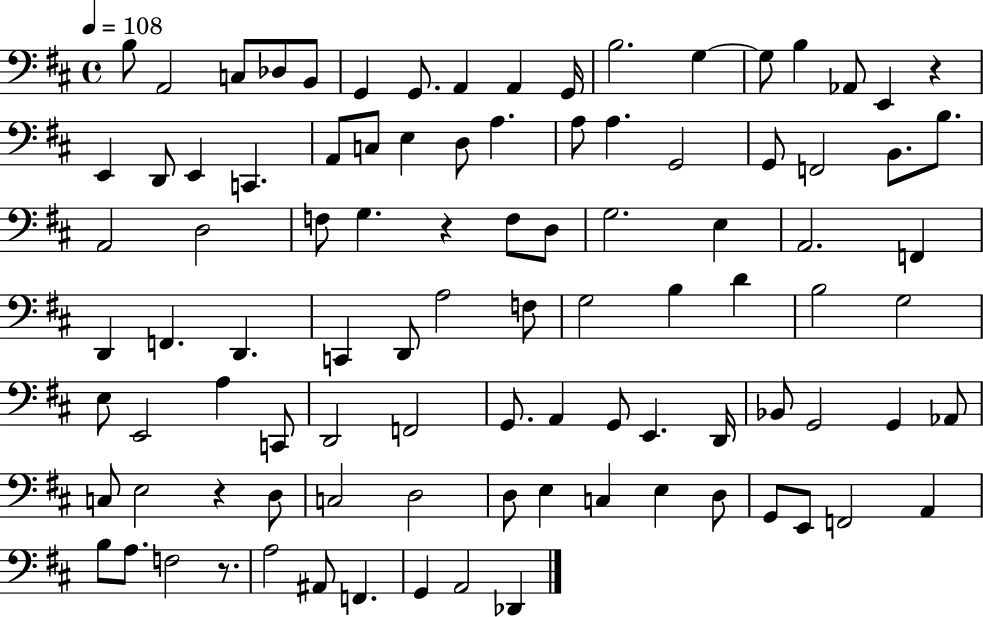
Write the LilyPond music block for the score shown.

{
  \clef bass
  \time 4/4
  \defaultTimeSignature
  \key d \major
  \tempo 4 = 108
  b8 a,2 c8 des8 b,8 | g,4 g,8. a,4 a,4 g,16 | b2. g4~ | g8 b4 aes,8 e,4 r4 | \break e,4 d,8 e,4 c,4. | a,8 c8 e4 d8 a4. | a8 a4. g,2 | g,8 f,2 b,8. b8. | \break a,2 d2 | f8 g4. r4 f8 d8 | g2. e4 | a,2. f,4 | \break d,4 f,4. d,4. | c,4 d,8 a2 f8 | g2 b4 d'4 | b2 g2 | \break e8 e,2 a4 c,8 | d,2 f,2 | g,8. a,4 g,8 e,4. d,16 | bes,8 g,2 g,4 aes,8 | \break c8 e2 r4 d8 | c2 d2 | d8 e4 c4 e4 d8 | g,8 e,8 f,2 a,4 | \break b8 a8. f2 r8. | a2 ais,8 f,4. | g,4 a,2 des,4 | \bar "|."
}